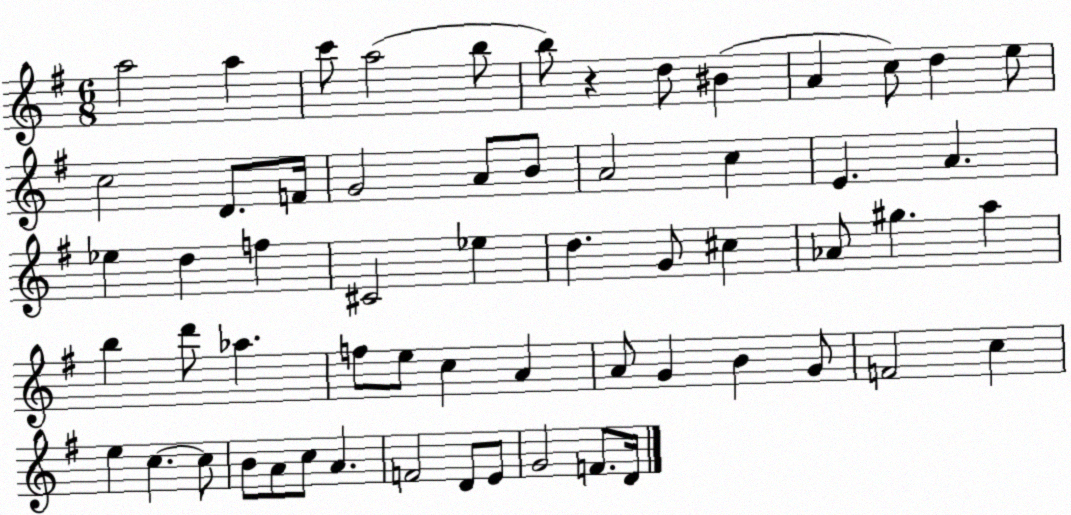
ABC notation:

X:1
T:
M:6/8
L:1/8
K:G
a4 a2 | c' (a4 b | b) z2 d (^B2 | A2 c) d2 e |
c4 D3/2 =F/2 | G4 A B | A4 c2 | E3 A3 |
_e2 d2 =f2 | ^C4 _e2 | d3 G ^c2 | _A ^g3 =a2 |
b2 d' _a3 | =f e c2 A2 | A G2 B2 G | =F4 c2 |
e2 c3- c | B A c A3 | =F4 D E | G4 =F3/2 D/2 |]